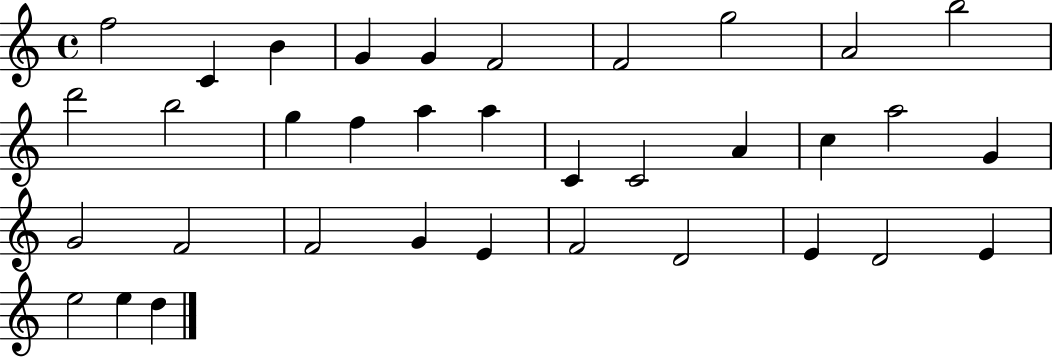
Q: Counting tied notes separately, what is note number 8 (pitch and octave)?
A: G5